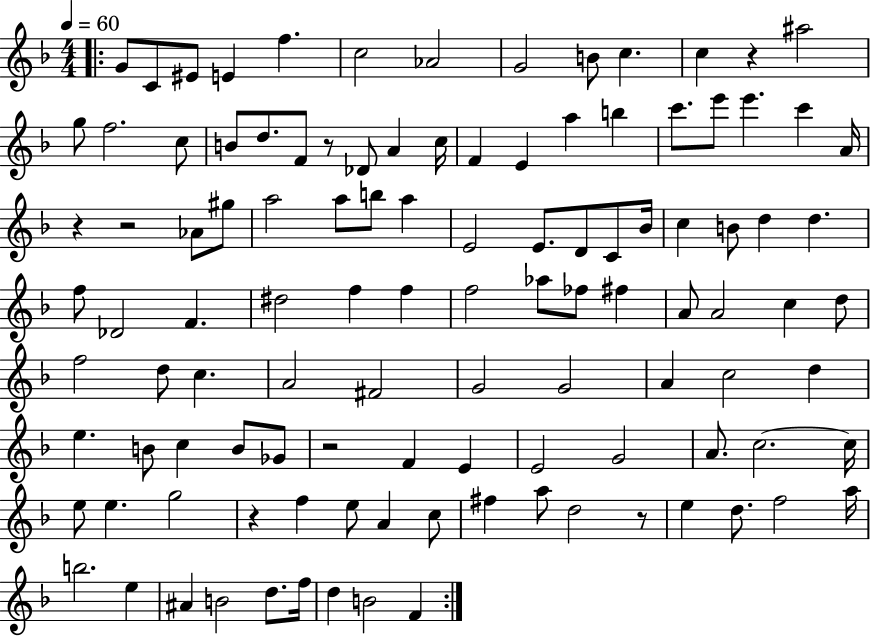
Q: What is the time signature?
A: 4/4